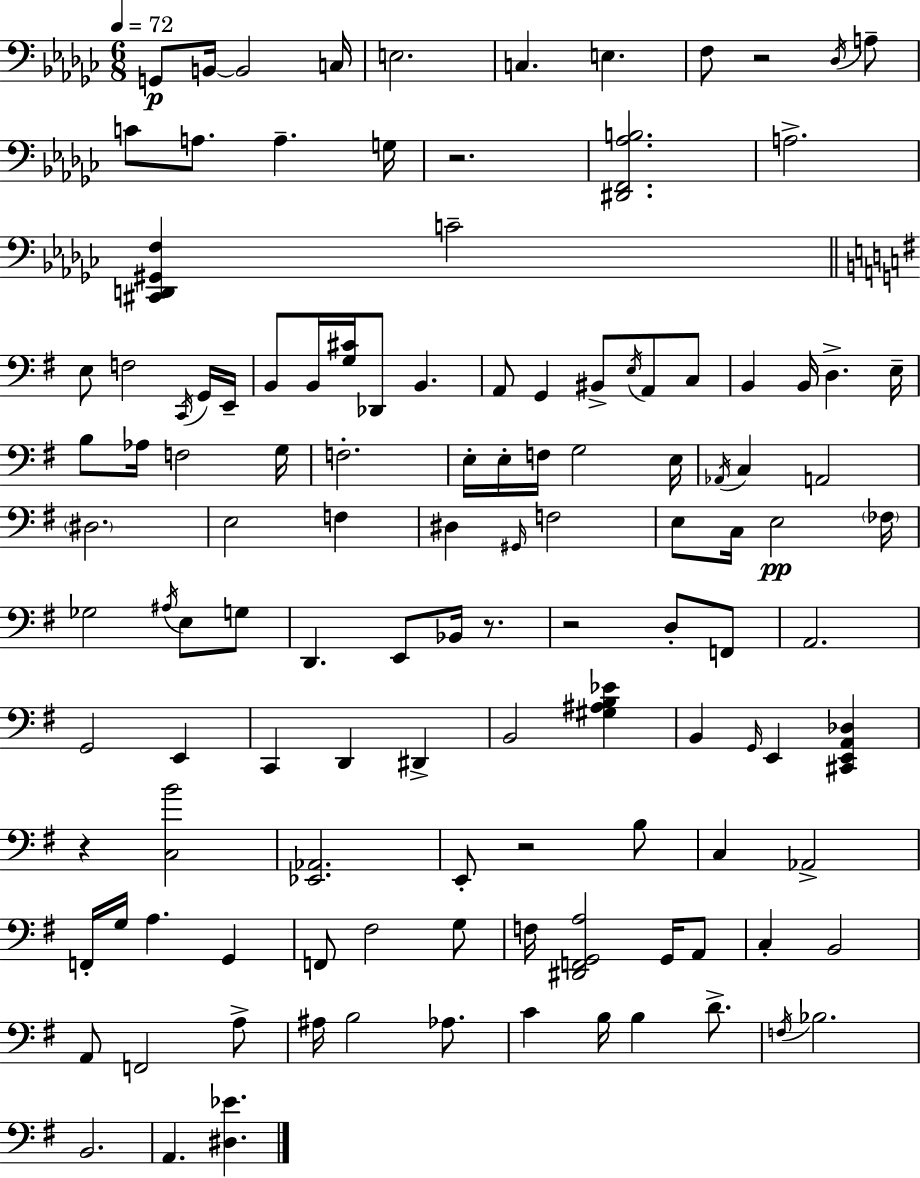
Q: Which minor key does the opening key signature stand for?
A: Eb minor